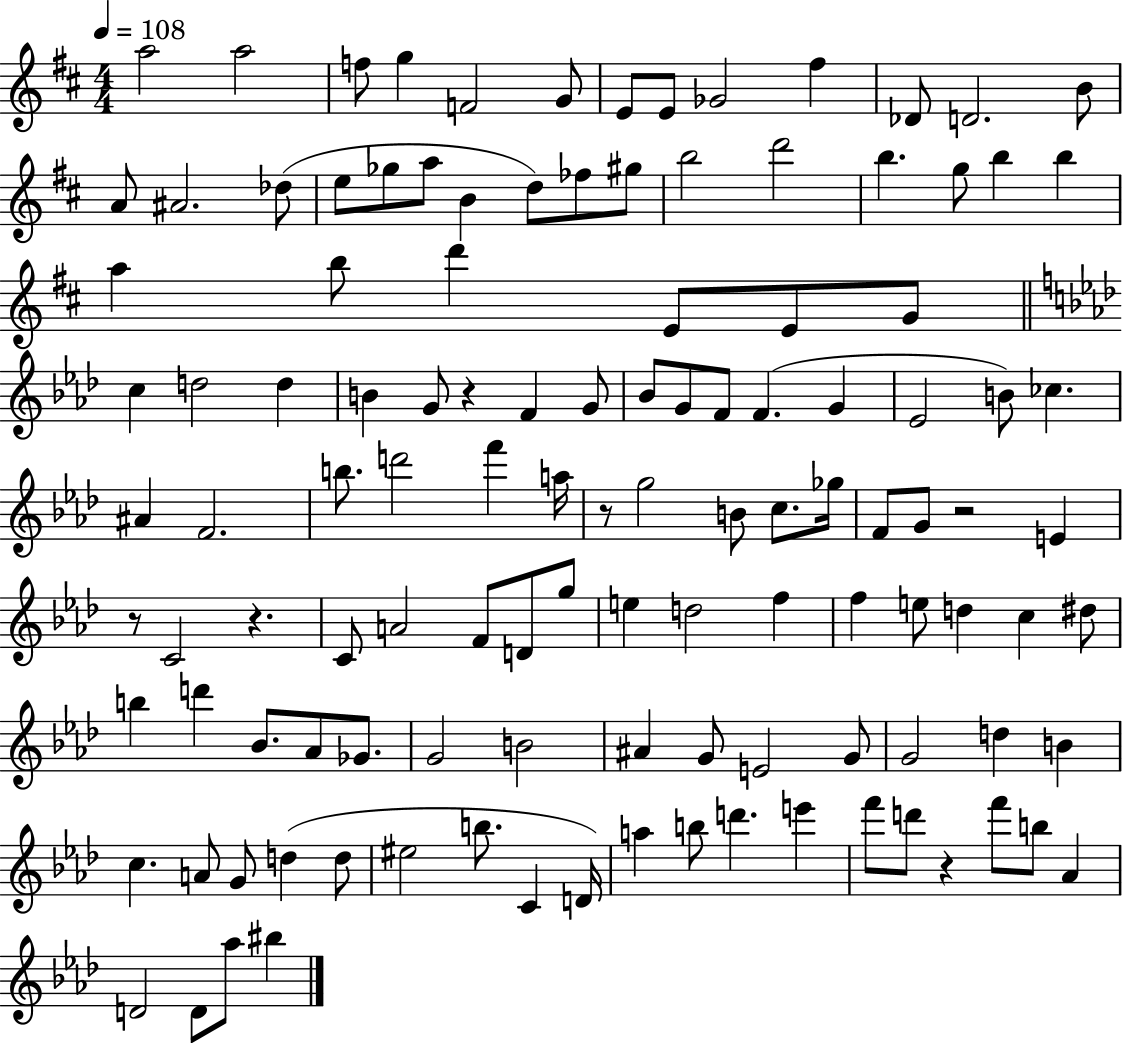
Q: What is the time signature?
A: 4/4